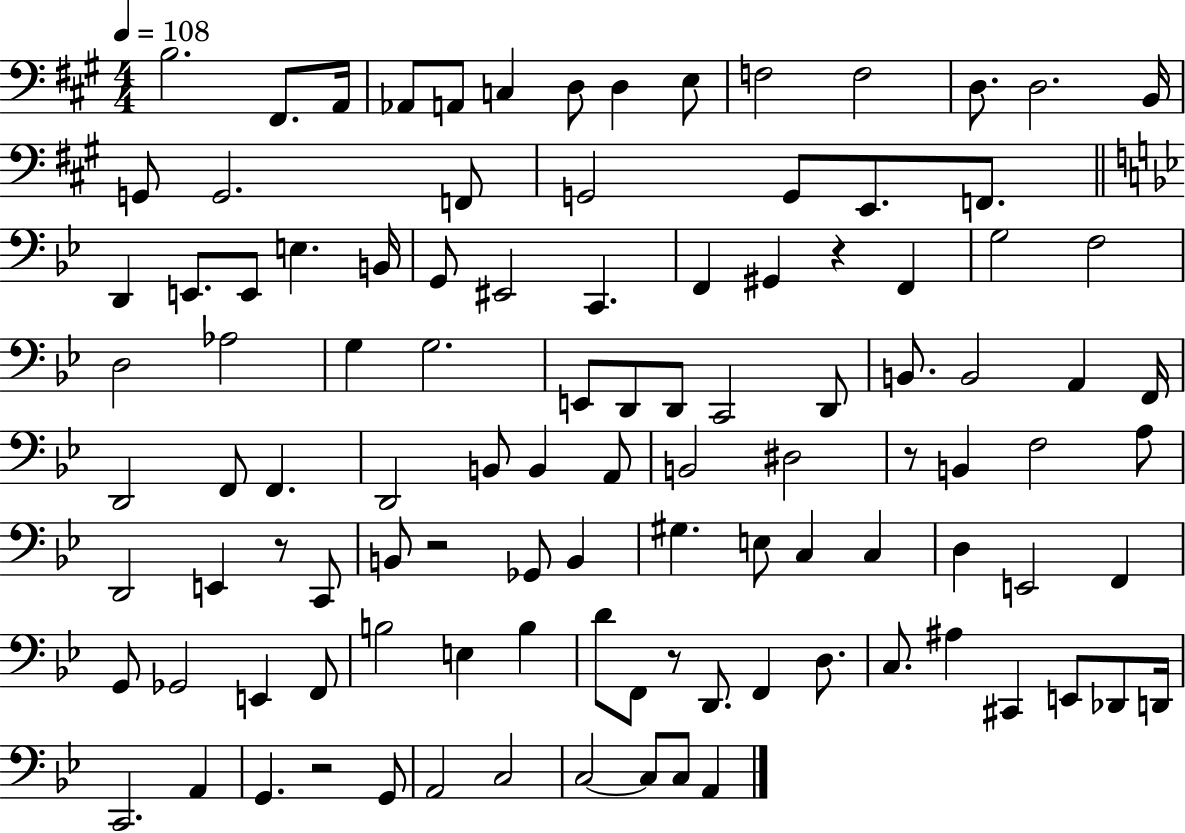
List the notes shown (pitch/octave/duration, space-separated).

B3/h. F#2/e. A2/s Ab2/e A2/e C3/q D3/e D3/q E3/e F3/h F3/h D3/e. D3/h. B2/s G2/e G2/h. F2/e G2/h G2/e E2/e. F2/e. D2/q E2/e. E2/e E3/q. B2/s G2/e E#2/h C2/q. F2/q G#2/q R/q F2/q G3/h F3/h D3/h Ab3/h G3/q G3/h. E2/e D2/e D2/e C2/h D2/e B2/e. B2/h A2/q F2/s D2/h F2/e F2/q. D2/h B2/e B2/q A2/e B2/h D#3/h R/e B2/q F3/h A3/e D2/h E2/q R/e C2/e B2/e R/h Gb2/e B2/q G#3/q. E3/e C3/q C3/q D3/q E2/h F2/q G2/e Gb2/h E2/q F2/e B3/h E3/q B3/q D4/e F2/e R/e D2/e. F2/q D3/e. C3/e. A#3/q C#2/q E2/e Db2/e D2/s C2/h. A2/q G2/q. R/h G2/e A2/h C3/h C3/h C3/e C3/e A2/q